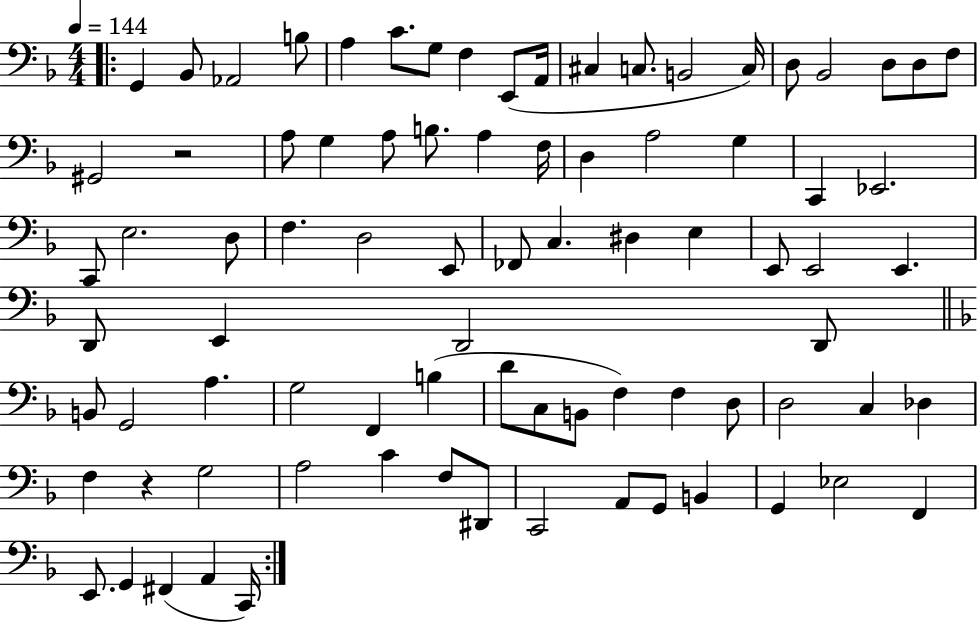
G2/q Bb2/e Ab2/h B3/e A3/q C4/e. G3/e F3/q E2/e A2/s C#3/q C3/e. B2/h C3/s D3/e Bb2/h D3/e D3/e F3/e G#2/h R/h A3/e G3/q A3/e B3/e. A3/q F3/s D3/q A3/h G3/q C2/q Eb2/h. C2/e E3/h. D3/e F3/q. D3/h E2/e Fb2/e C3/q. D#3/q E3/q E2/e E2/h E2/q. D2/e E2/q D2/h D2/e B2/e G2/h A3/q. G3/h F2/q B3/q D4/e C3/e B2/e F3/q F3/q D3/e D3/h C3/q Db3/q F3/q R/q G3/h A3/h C4/q F3/e D#2/e C2/h A2/e G2/e B2/q G2/q Eb3/h F2/q E2/e. G2/q F#2/q A2/q C2/s